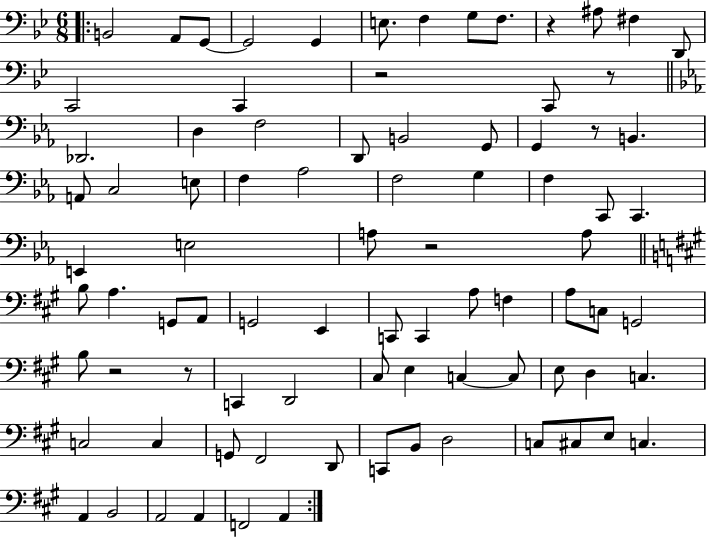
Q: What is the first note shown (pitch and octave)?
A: B2